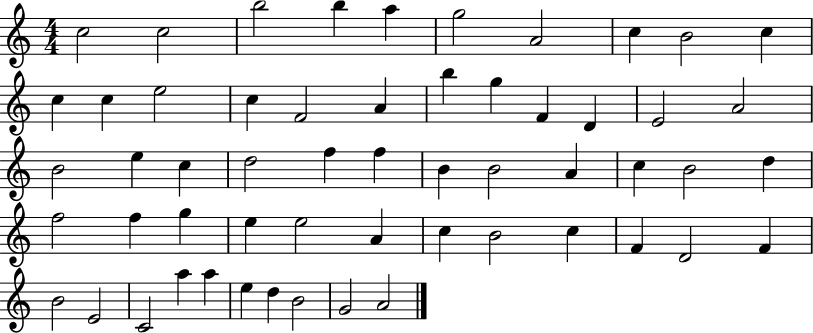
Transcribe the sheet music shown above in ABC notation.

X:1
T:
M:4/4
L:1/8
K:C
c4 c4 | b4 b2 a2 | g4 A4 | c2 B4 c2 |
c2 c2 e4 | c2 F4 A2 | b2 g2 F2 D2 | E4 A4 |
B4 e2 c2 | d4 f2 f2 | B2 B4 A2 | c2 B4 d2 |
f4 f2 g2 | e2 e4 A2 | c2 B4 c2 | F2 D4 F2 |
B4 E4 | C4 a2 a2 | e2 d2 B4 | G4 A4 |]